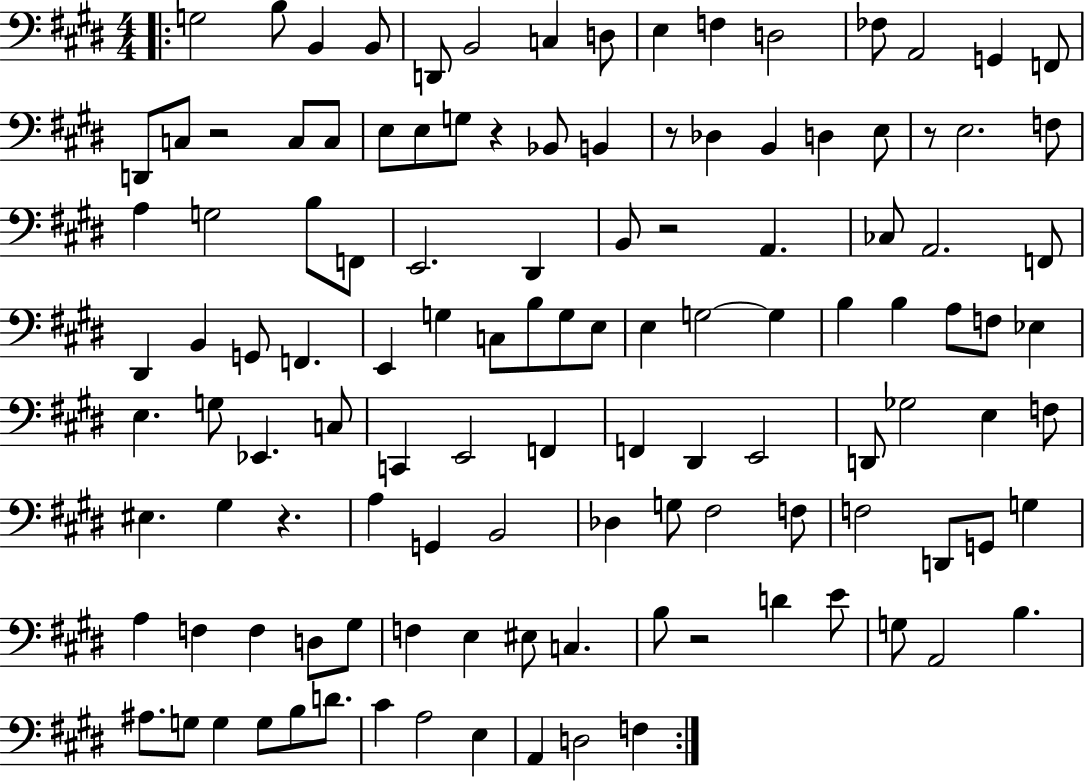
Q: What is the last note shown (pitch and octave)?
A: F3